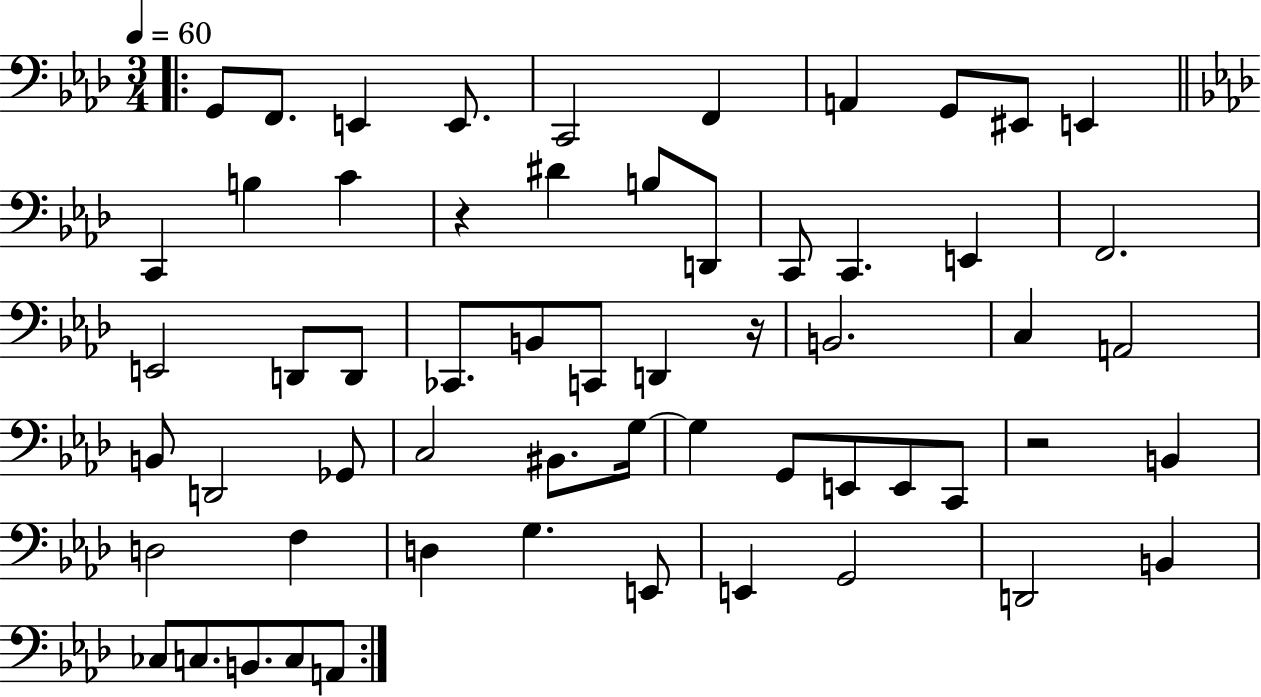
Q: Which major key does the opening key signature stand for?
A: Ab major